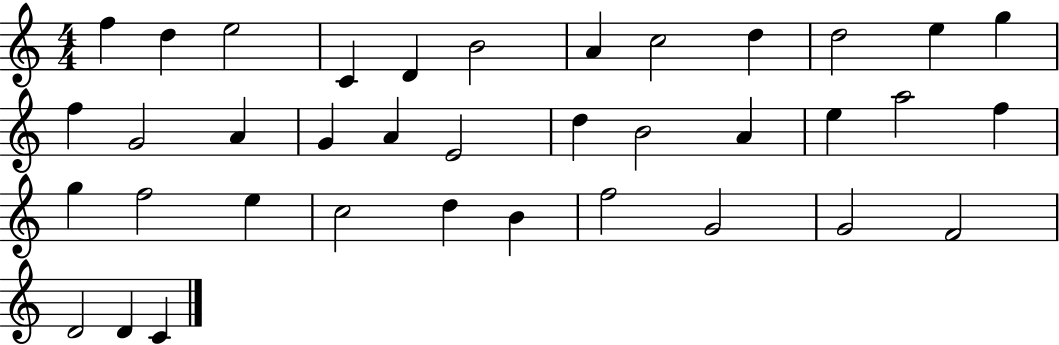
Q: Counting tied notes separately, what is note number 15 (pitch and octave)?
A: A4